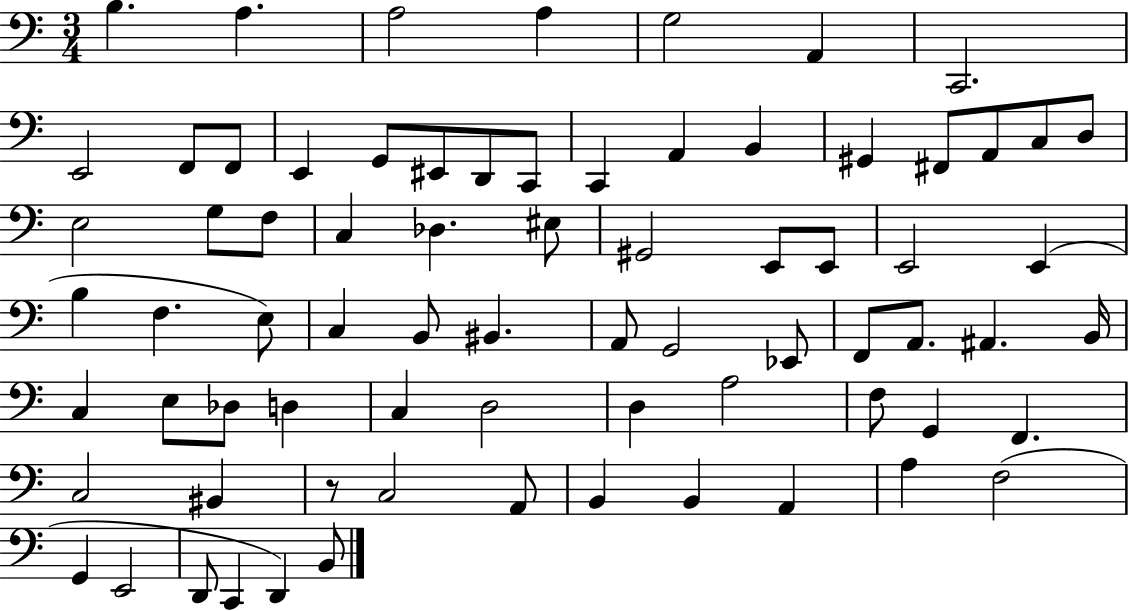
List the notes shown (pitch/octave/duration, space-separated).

B3/q. A3/q. A3/h A3/q G3/h A2/q C2/h. E2/h F2/e F2/e E2/q G2/e E#2/e D2/e C2/e C2/q A2/q B2/q G#2/q F#2/e A2/e C3/e D3/e E3/h G3/e F3/e C3/q Db3/q. E#3/e G#2/h E2/e E2/e E2/h E2/q B3/q F3/q. E3/e C3/q B2/e B#2/q. A2/e G2/h Eb2/e F2/e A2/e. A#2/q. B2/s C3/q E3/e Db3/e D3/q C3/q D3/h D3/q A3/h F3/e G2/q F2/q. C3/h B#2/q R/e C3/h A2/e B2/q B2/q A2/q A3/q F3/h G2/q E2/h D2/e C2/q D2/q B2/e